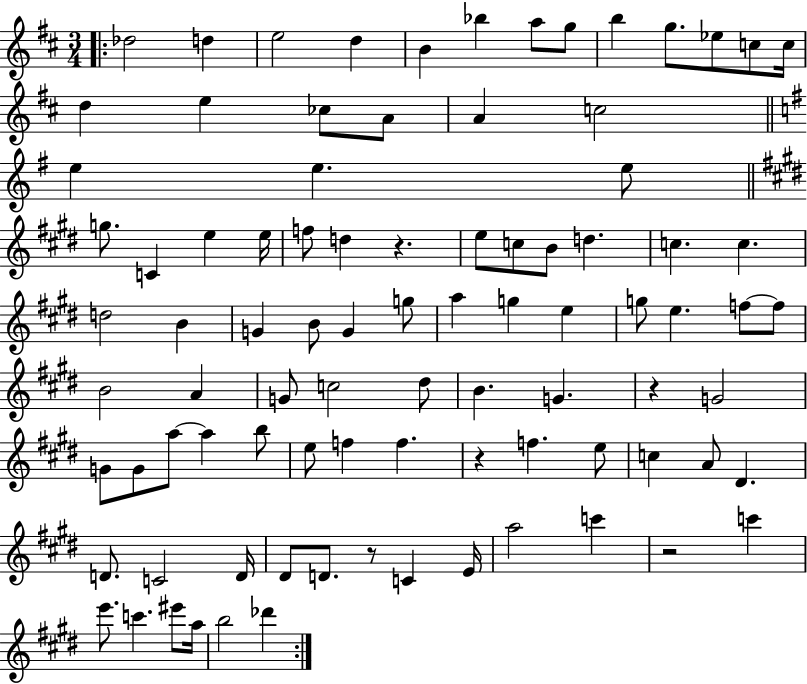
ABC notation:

X:1
T:
M:3/4
L:1/8
K:D
|: _d4 =d2 | e4 d2 | B2 _b2 a g | b2 g3/2 _e =c =c/2 |
d2 e2 _c A | A2 =c4 ||
K:G
e2 e3 e ||
K:E
=g3/2 =C2 e2 e/2 | =f =d2 z3 | e =c B =d3 | =c3 =c3 |
=d4 B2 | =G2 B =G2 =g | a2 =g2 e2 | =g e3 =f- =f |
B4 A2 | =G =c4 d | B3 =G3 | z2 =G4 |
=G =G a- a2 b | e =f2 =f3 | z2 =f3 e | =c2 A D3 |
=D3/2 =C4 =D/2 | D =D3/2 z =C2 E/2 | a4 =c'2 | z4 =c'2 |
e'3/2 =c'3 ^e' a/2 | b4 _d'2 :|